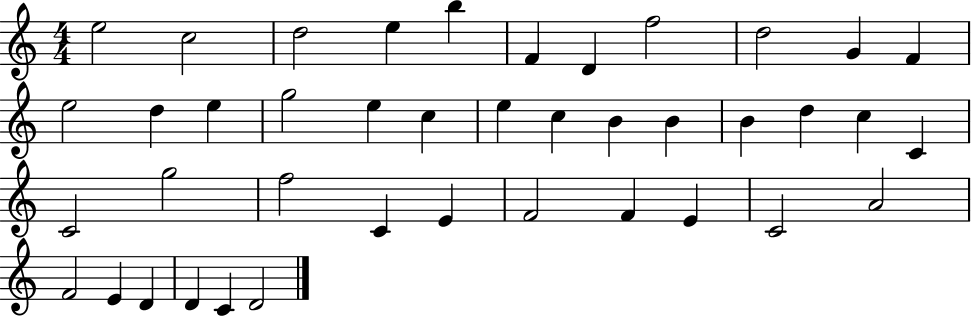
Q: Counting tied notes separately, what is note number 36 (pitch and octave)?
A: F4